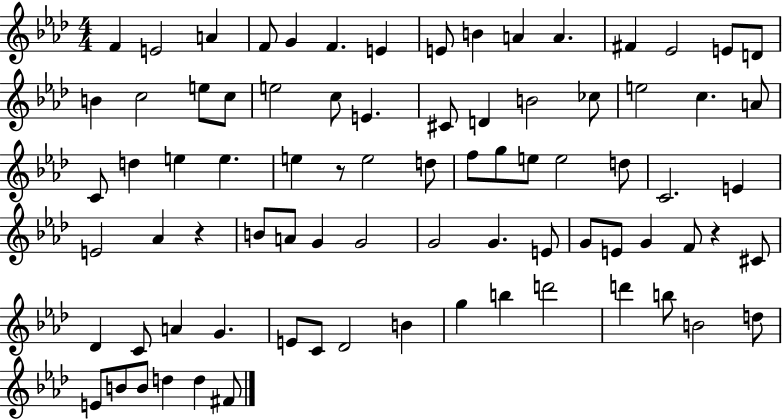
F4/q E4/h A4/q F4/e G4/q F4/q. E4/q E4/e B4/q A4/q A4/q. F#4/q Eb4/h E4/e D4/e B4/q C5/h E5/e C5/e E5/h C5/e E4/q. C#4/e D4/q B4/h Cb5/e E5/h C5/q. A4/e C4/e D5/q E5/q E5/q. E5/q R/e E5/h D5/e F5/e G5/e E5/e E5/h D5/e C4/h. E4/q E4/h Ab4/q R/q B4/e A4/e G4/q G4/h G4/h G4/q. E4/e G4/e E4/e G4/q F4/e R/q C#4/e Db4/q C4/e A4/q G4/q. E4/e C4/e Db4/h B4/q G5/q B5/q D6/h D6/q B5/e B4/h D5/e E4/e B4/e B4/e D5/q D5/q F#4/e